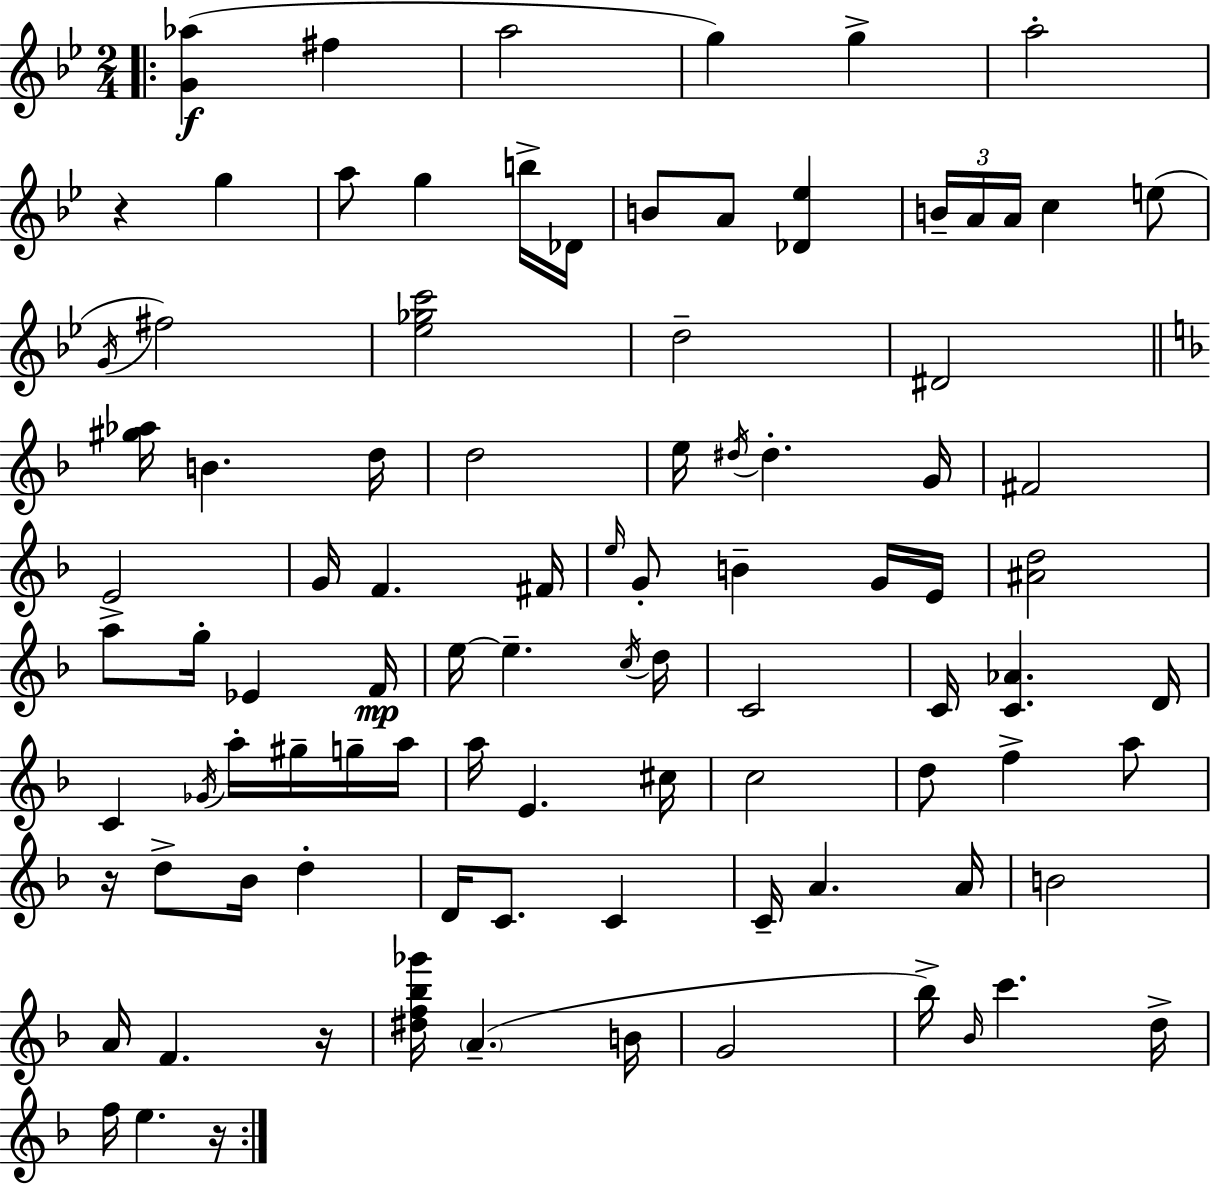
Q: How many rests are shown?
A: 4